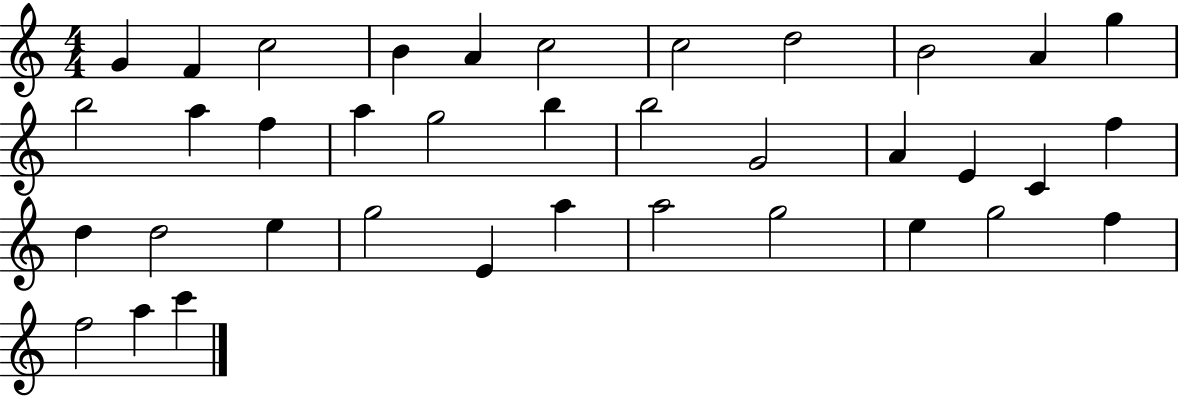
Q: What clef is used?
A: treble